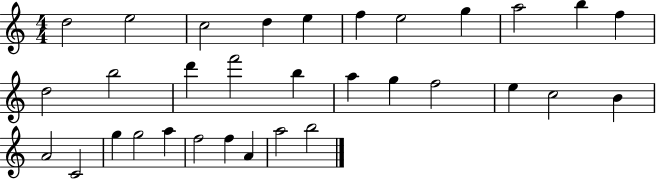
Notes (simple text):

D5/h E5/h C5/h D5/q E5/q F5/q E5/h G5/q A5/h B5/q F5/q D5/h B5/h D6/q F6/h B5/q A5/q G5/q F5/h E5/q C5/h B4/q A4/h C4/h G5/q G5/h A5/q F5/h F5/q A4/q A5/h B5/h